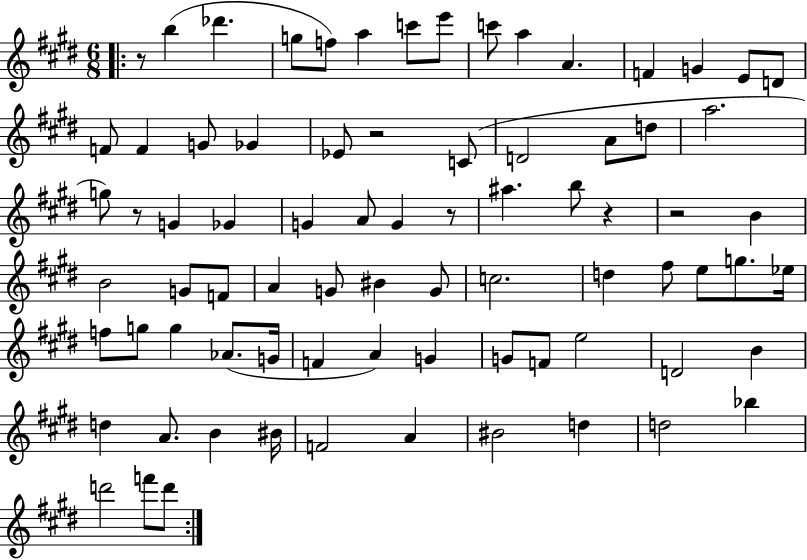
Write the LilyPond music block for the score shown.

{
  \clef treble
  \numericTimeSignature
  \time 6/8
  \key e \major
  \repeat volta 2 { \bar ".|:" r8 b''4( des'''4. | g''8 f''8) a''4 c'''8 e'''8 | c'''8 a''4 a'4. | f'4 g'4 e'8 d'8 | \break f'8 f'4 g'8 ges'4 | ees'8 r2 c'8( | d'2 a'8 d''8 | a''2. | \break g''8) r8 g'4 ges'4 | g'4 a'8 g'4 r8 | ais''4. b''8 r4 | r2 b'4 | \break b'2 g'8 f'8 | a'4 g'8 bis'4 g'8 | c''2. | d''4 fis''8 e''8 g''8. ees''16 | \break f''8 g''8 g''4 aes'8.( g'16 | f'4 a'4) g'4 | g'8 f'8 e''2 | d'2 b'4 | \break d''4 a'8. b'4 bis'16 | f'2 a'4 | bis'2 d''4 | d''2 bes''4 | \break d'''2 f'''8 d'''8 | }
}